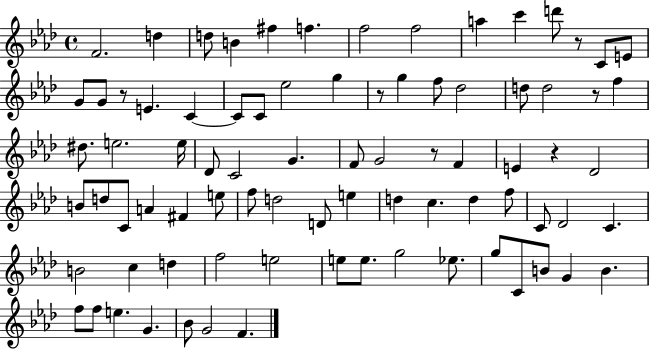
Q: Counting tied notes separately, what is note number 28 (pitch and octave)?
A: D#5